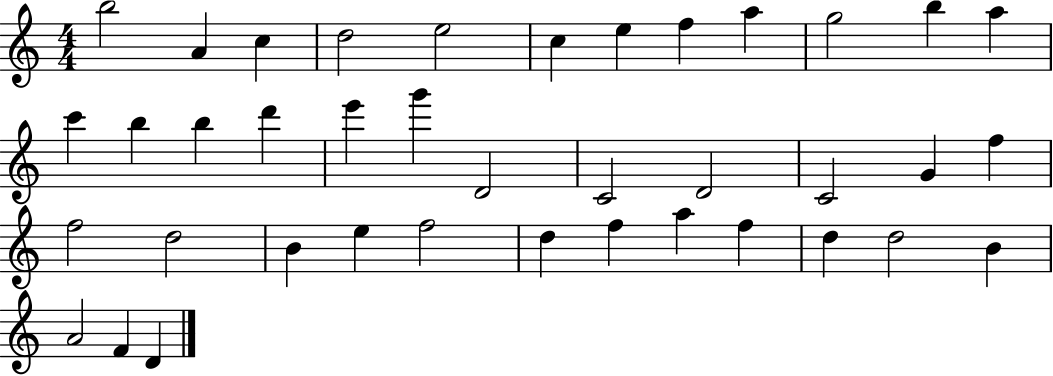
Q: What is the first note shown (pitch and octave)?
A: B5